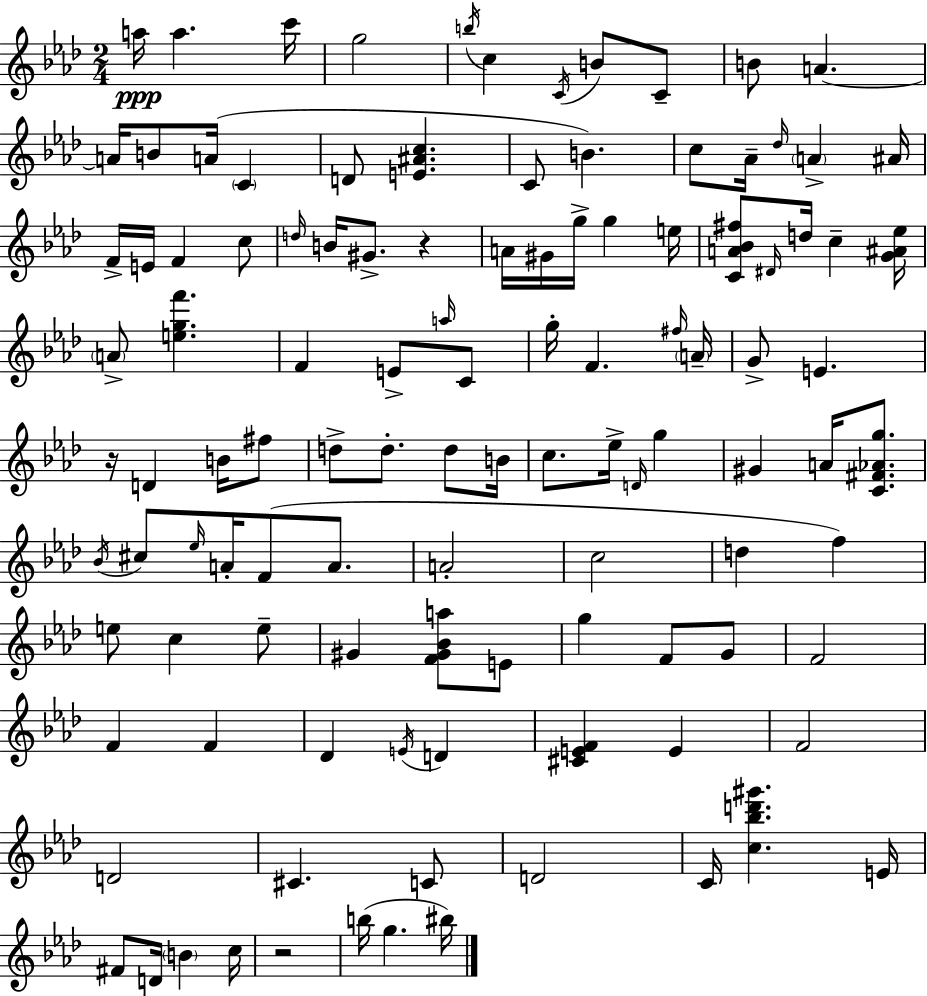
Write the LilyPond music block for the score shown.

{
  \clef treble
  \numericTimeSignature
  \time 2/4
  \key aes \major
  a''16\ppp a''4. c'''16 | g''2 | \acciaccatura { b''16 } c''4 \acciaccatura { c'16 } b'8 c'8-- | b'8 a'4.~ | \break a'16 b'8 a'16( \parenthesize c'4 | d'8 <e' ais' c''>4. | c'8 b'4.) | c''8 aes'16-- \grace { des''16 } \parenthesize a'4-> ais'16 | \break f'16-> e'16 f'4 c''8 | \grace { d''16 } b'16 gis'8.-> r4 | a'16 gis'16 g''16-> g''4 e''16 | <c' a' bes' fis''>8 \grace { dis'16 } d''16 c''4-- <g' ais' ees''>16 | \break \parenthesize a'8-> <e'' g'' f'''>4. | f'4 e'8-> \grace { a''16 } c'8 | g''16-. f'4. \grace { fis''16 } \parenthesize a'16-- | g'8-> e'4. | \break r16 d'4 b'16 fis''8 | d''8-> d''8.-. d''8 b'16 | c''8. ees''16-> \grace { d'16 } g''4 | gis'4 a'16 <c' fis' aes' g''>8. | \break \acciaccatura { bes'16 } cis''8 \grace { ees''16 } a'16-. f'8( a'8. | a'2-. | c''2 | d''4 f''4) | \break e''8 c''4 e''8-- | gis'4 <f' gis' bes' a''>8 e'8 | g''4 f'8 g'8 | f'2 | \break f'4 f'4 | des'4 \acciaccatura { e'16 } d'4 | <cis' e' f'>4 e'4 | f'2 | \break d'2 | cis'4. c'8 | d'2 | c'16 <c'' bes'' d''' gis'''>4. e'16 | \break fis'8 d'16 \parenthesize b'4 c''16 | r2 | b''16( g''4. bis''16) | \bar "|."
}